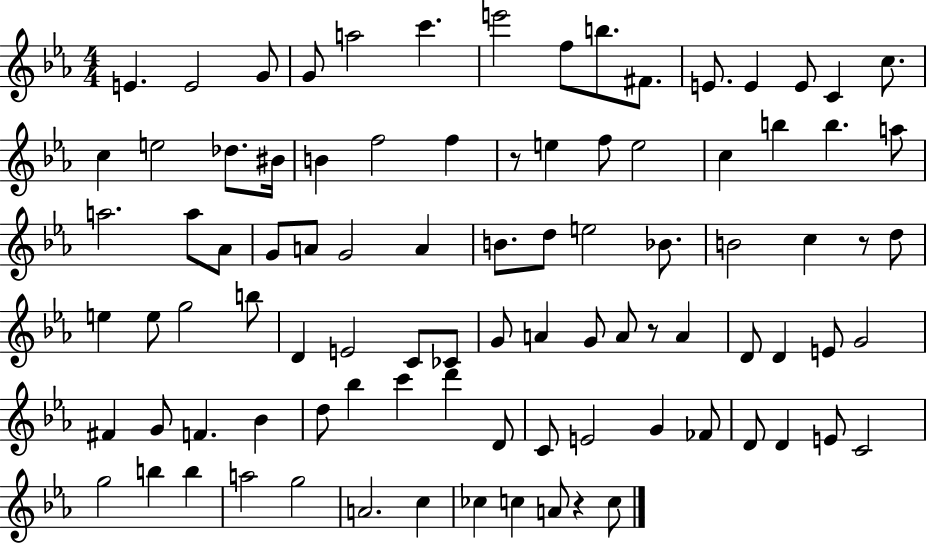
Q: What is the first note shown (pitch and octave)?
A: E4